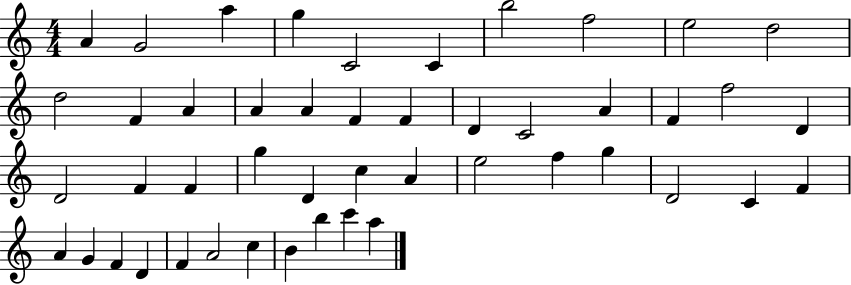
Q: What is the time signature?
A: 4/4